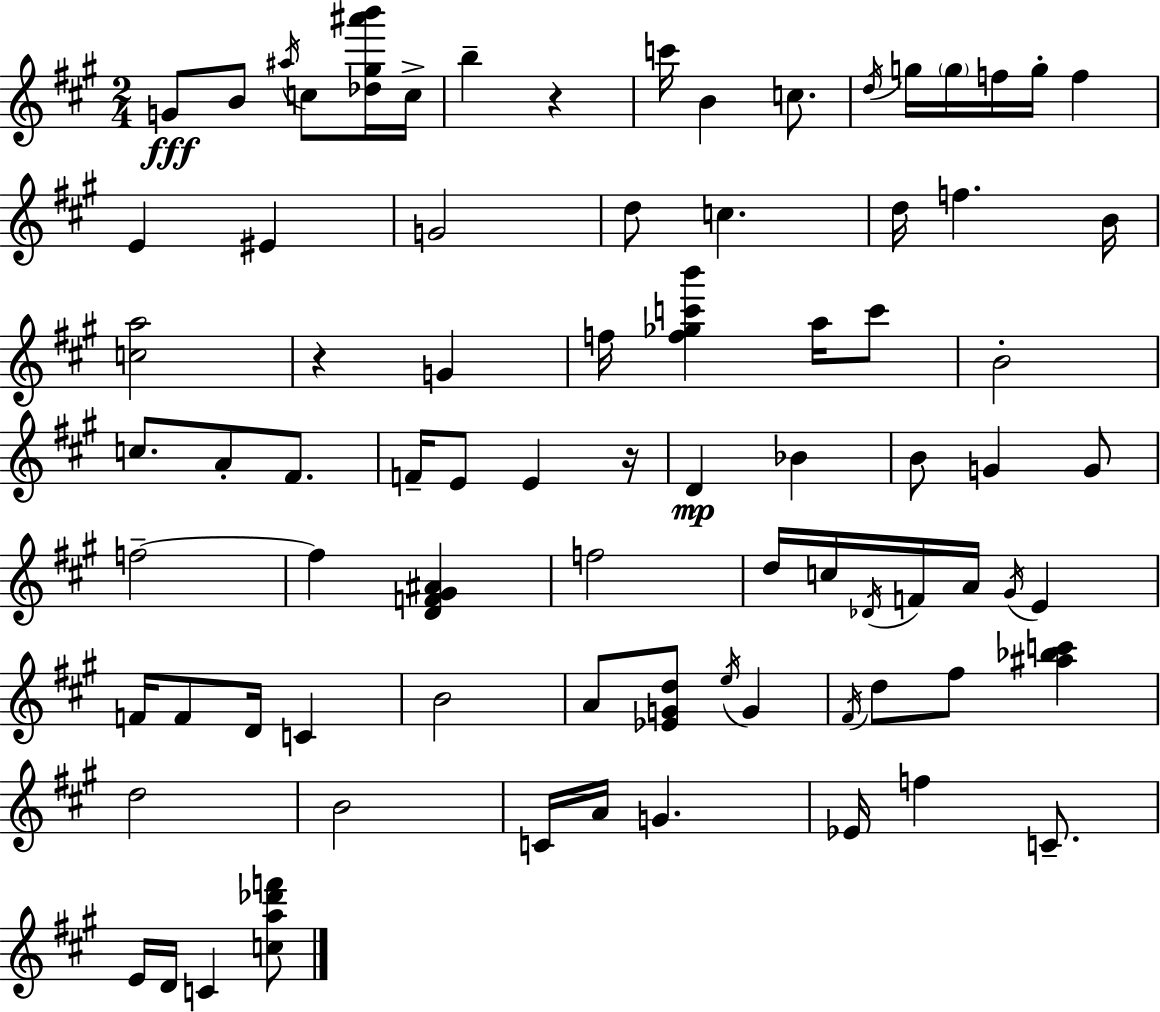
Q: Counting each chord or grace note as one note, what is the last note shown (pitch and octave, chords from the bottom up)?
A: [C5,A5,Db6,F6]